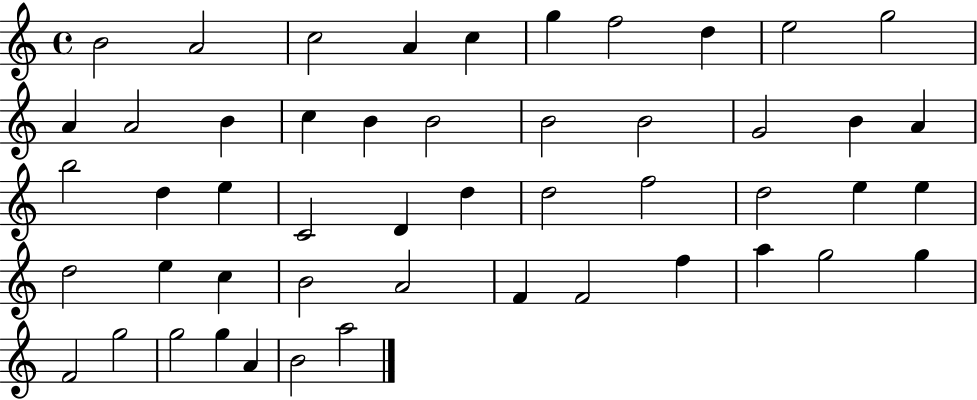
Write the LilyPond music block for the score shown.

{
  \clef treble
  \time 4/4
  \defaultTimeSignature
  \key c \major
  b'2 a'2 | c''2 a'4 c''4 | g''4 f''2 d''4 | e''2 g''2 | \break a'4 a'2 b'4 | c''4 b'4 b'2 | b'2 b'2 | g'2 b'4 a'4 | \break b''2 d''4 e''4 | c'2 d'4 d''4 | d''2 f''2 | d''2 e''4 e''4 | \break d''2 e''4 c''4 | b'2 a'2 | f'4 f'2 f''4 | a''4 g''2 g''4 | \break f'2 g''2 | g''2 g''4 a'4 | b'2 a''2 | \bar "|."
}